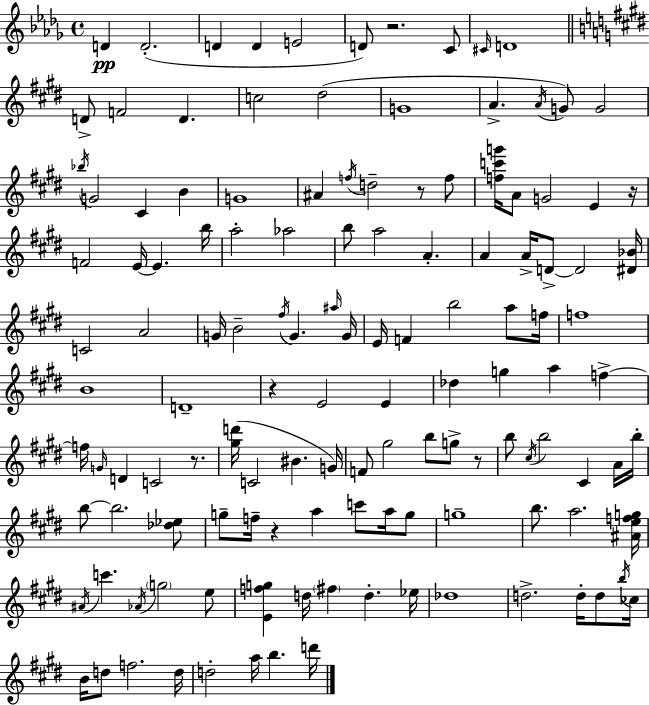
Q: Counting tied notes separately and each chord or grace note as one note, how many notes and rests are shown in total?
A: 130